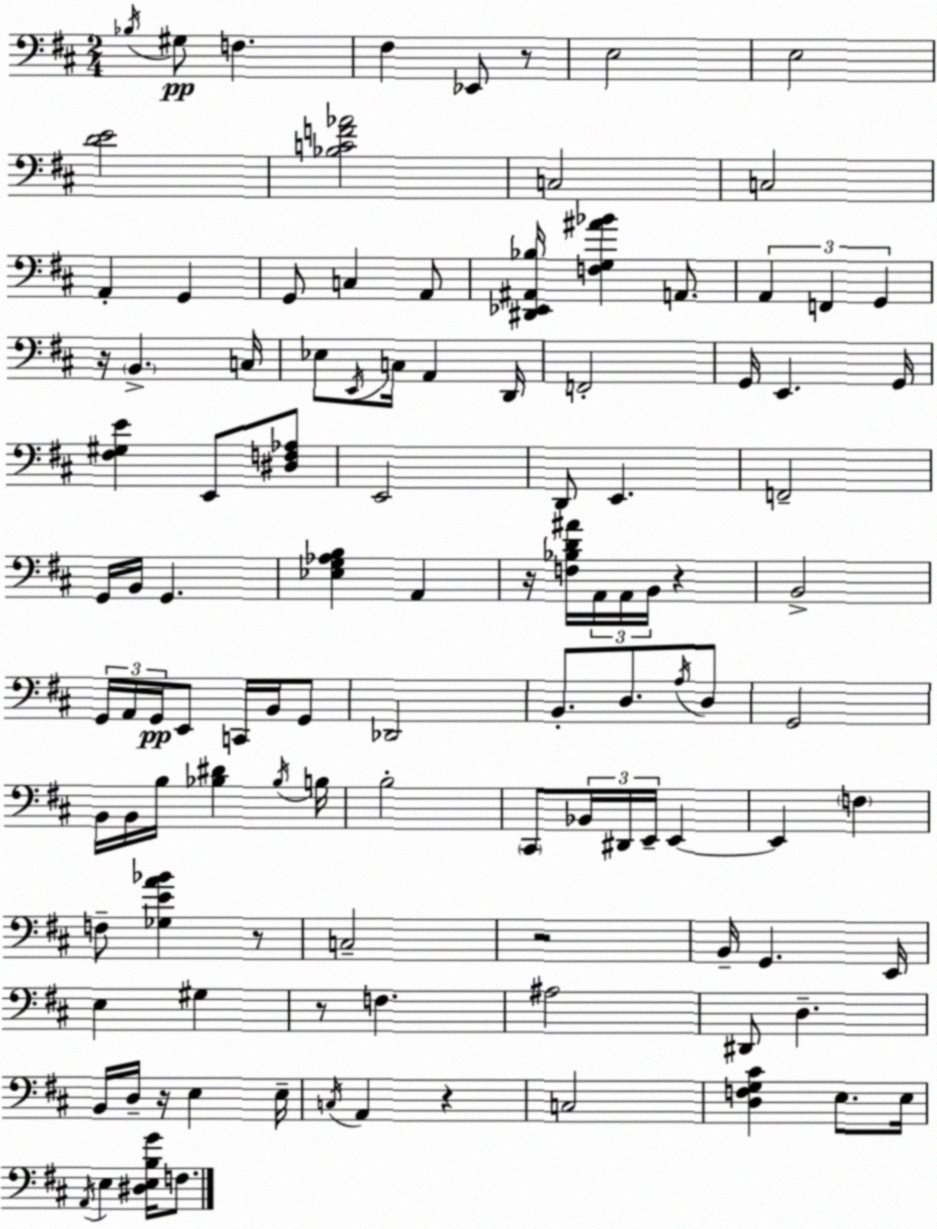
X:1
T:
M:2/4
L:1/8
K:D clef=bass
{/_B,/2} !pp!^G, =F,3 | F,2 _E,, z | E,4 | E,4 |
[DE]4 | [_B,=C=F_A]4 | =C,4 | =C,4 |
.A,,2 G,,2 | G,, =C,2 A,, | [^D,,_E,,^A,,_B,]/2 [=F,G,^A_B]2 =A,,3/2 | (3A,,2 =F,,2 G,,2 |
z/2 !accent!B,,3 =C,/2 | _E, {/=E,,/2} =C,/2 A,,2 D,,/2 | .=F,,4 | G,,/2 E,,3 G,,/2 |
[F,^G,E]2 E,, [^D,=F,_A,] | E,,4 | D,, E,,3 | !tenuto!=F,,4 |
G,,/2 B,,/2 G,,3 | [_E,G,_A,B,]2 =A,,2 | z/2 [=F,_B,D^A]/2 (3=A,,/2 =A,,/2 =B,,/2 z2 | !accent!B,,4 |
(3G,,/2 A,,/2 !pp!G,,/2 E,, =C,,/2 B,,/2 G,, | _D,,4 | .B,,3/2 D,3/2 {/A,/2} D, | G,,4 |
B,,/2 B,,/2 B,/2 [_B,^D]2 {/_B,/2} =B,/2 | .B,4 | C,, (3_B,,/2 ^D,,/2 !tenuto!E,,/2 E,,2- | E,,2 =F,2 |
!tenuto!=F, [_G,EA_B]2 z | !tenuto!=C,4 | z4 | !tenuto!B,,/2 G,,3 E,,/2 |
E,2 ^G,2 | z =F,3 | ^A,4 | ^D,, !tenuto!=D,3 |
B,,/2 !tenuto!D,/2 z/2 E,2 !tenuto!E,/2 | {/=C,/2} A,,2 z2 | =C,4 | [D,=F,G,C]2 E,3/2 E,/2 |
{/A,,/2} E,2 [^D,E,B,G]/2 =F,3/2 |]